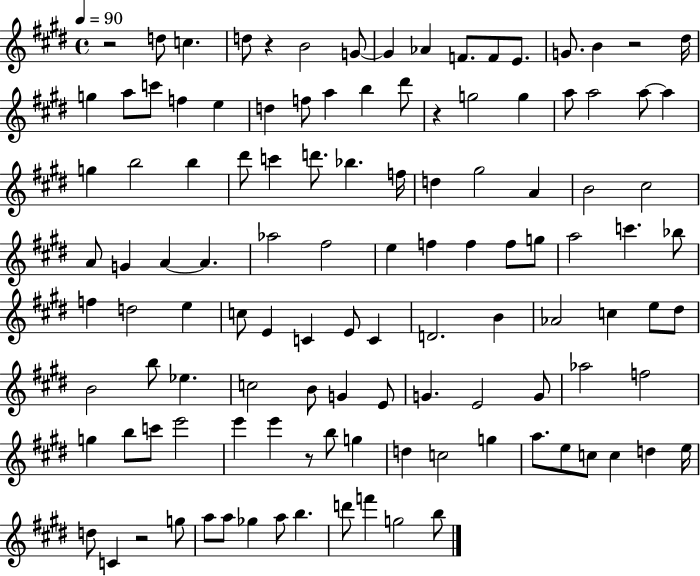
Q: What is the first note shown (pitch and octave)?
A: D5